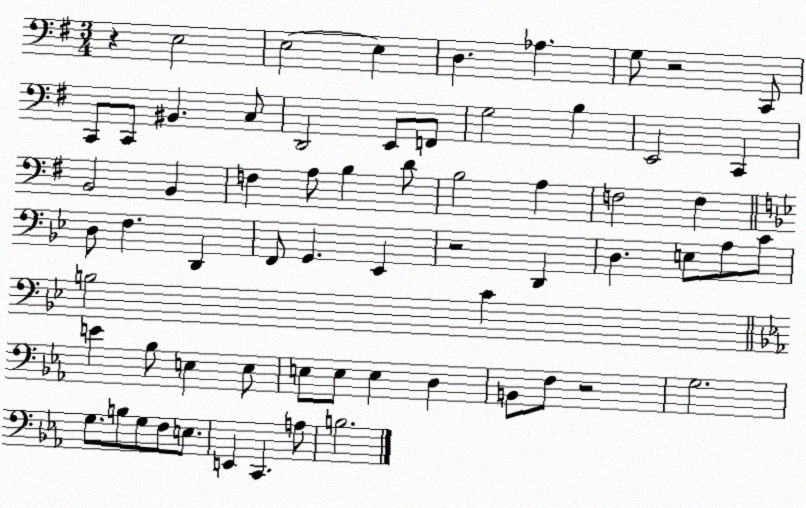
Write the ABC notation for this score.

X:1
T:
M:3/4
L:1/8
K:G clef=bass
z2 E,4 | E,4- E,2 | D,3 _A,3 | G, z4 C,, |
C,, C,, ^B,,3 C, | D,,4 E,, =F,, | G,4 B,2 | E,,4 C,,2 |
B,,4 B,,2 | =F,2 A, B,2 D | B,4 A,2 | =F,4 =F,2 ||
K:Bb clef=bass
D, F,3 D,,2 | F,, G,,3 E,,2 | z4 D,,2 | D,3 =E, A, C |
=B,4 C2 ||
K:Eb clef=bass
=E2 B, =E,2 =E, | =E, =E, =E,2 D,2 | =B,, F, z4 | G,6 |
G,3/2 =B, G, F, =E,3/2 | =E,,2 C,,3 =A, | =B,6 |]